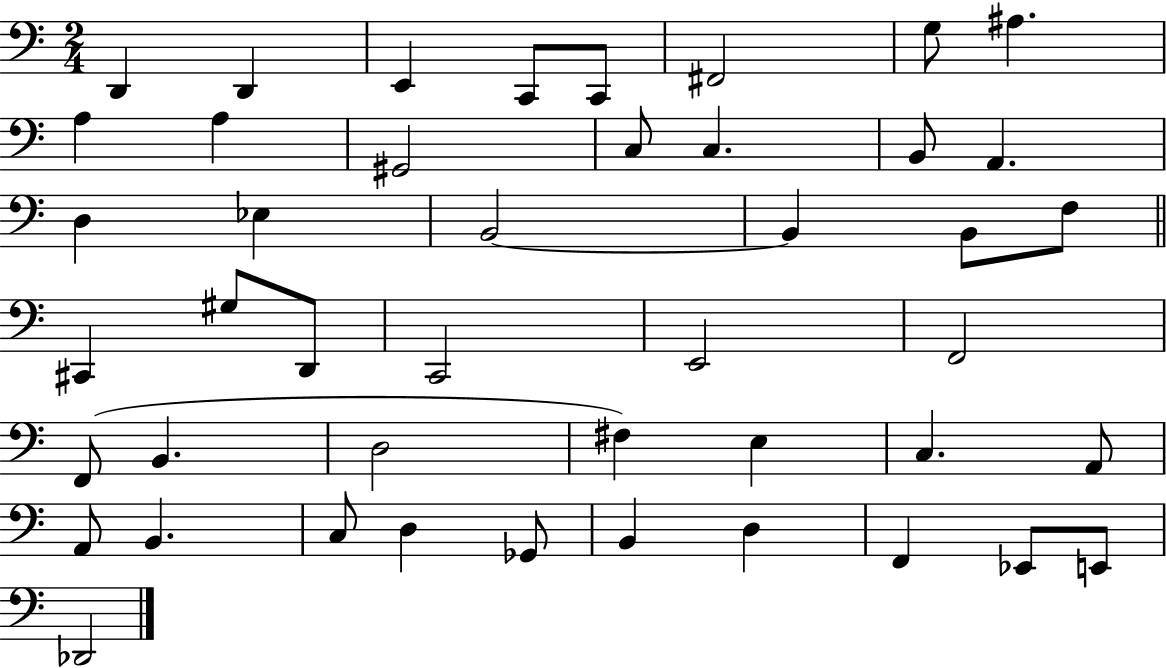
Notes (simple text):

D2/q D2/q E2/q C2/e C2/e F#2/h G3/e A#3/q. A3/q A3/q G#2/h C3/e C3/q. B2/e A2/q. D3/q Eb3/q B2/h B2/q B2/e F3/e C#2/q G#3/e D2/e C2/h E2/h F2/h F2/e B2/q. D3/h F#3/q E3/q C3/q. A2/e A2/e B2/q. C3/e D3/q Gb2/e B2/q D3/q F2/q Eb2/e E2/e Db2/h